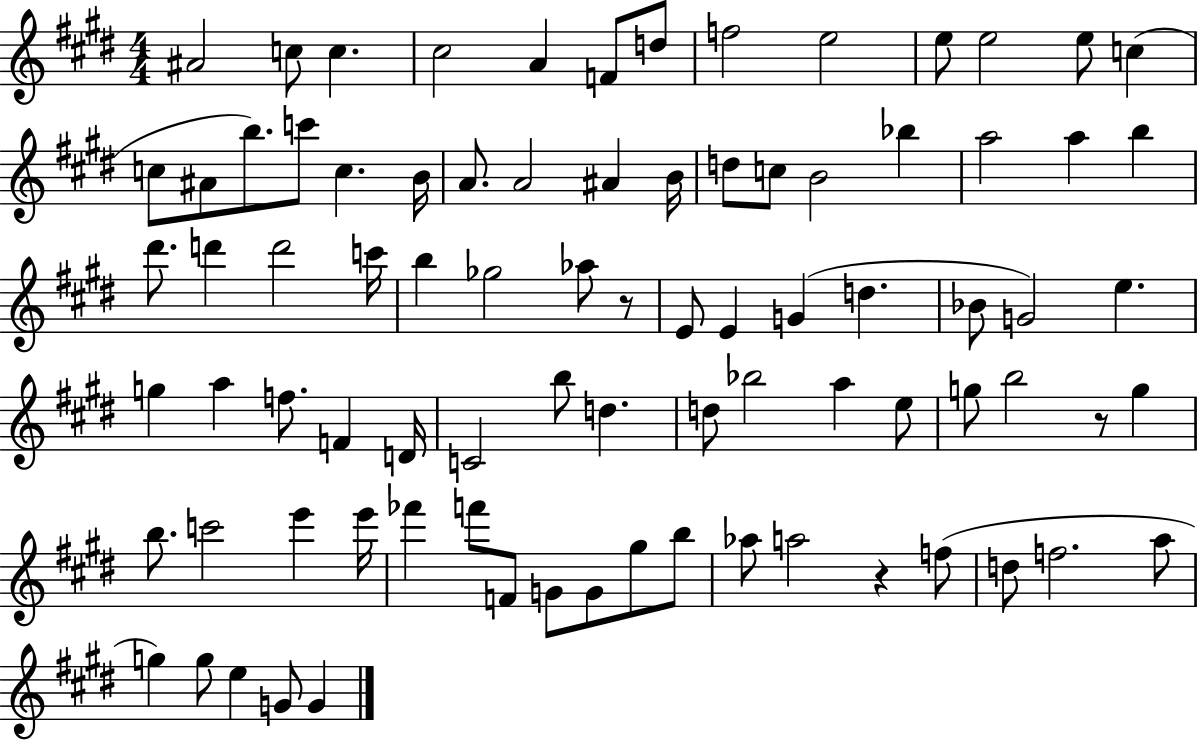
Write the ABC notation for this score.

X:1
T:
M:4/4
L:1/8
K:E
^A4 =c =c3 | c4 A2 =F =d | =f4 e4 | e e4 e (=c2 |
=c ^A b3/2) =c' =c3 B/2 | A3/2 A4 ^A2 B/2 | =d =c B4 _b2 | a4 a2 b2 |
d'3/2 =d'2 =d'4 =c'/2 | b2 _g4 _a z | E E2 (=G2 =d3 | _B =G4) e3 |
=g2 a2 =f3/2 =F2 =D/2 | =C4 b =d3 | =d _b4 a2 e | =g b4 z =g2 |
b3/2 =c'4 e'2 e'/2 | _f'2 =f' =F =G =G ^g b | _a =a4 z2 (=f | =d =f6 a |
=g2) =g e2 =G =G2 |]